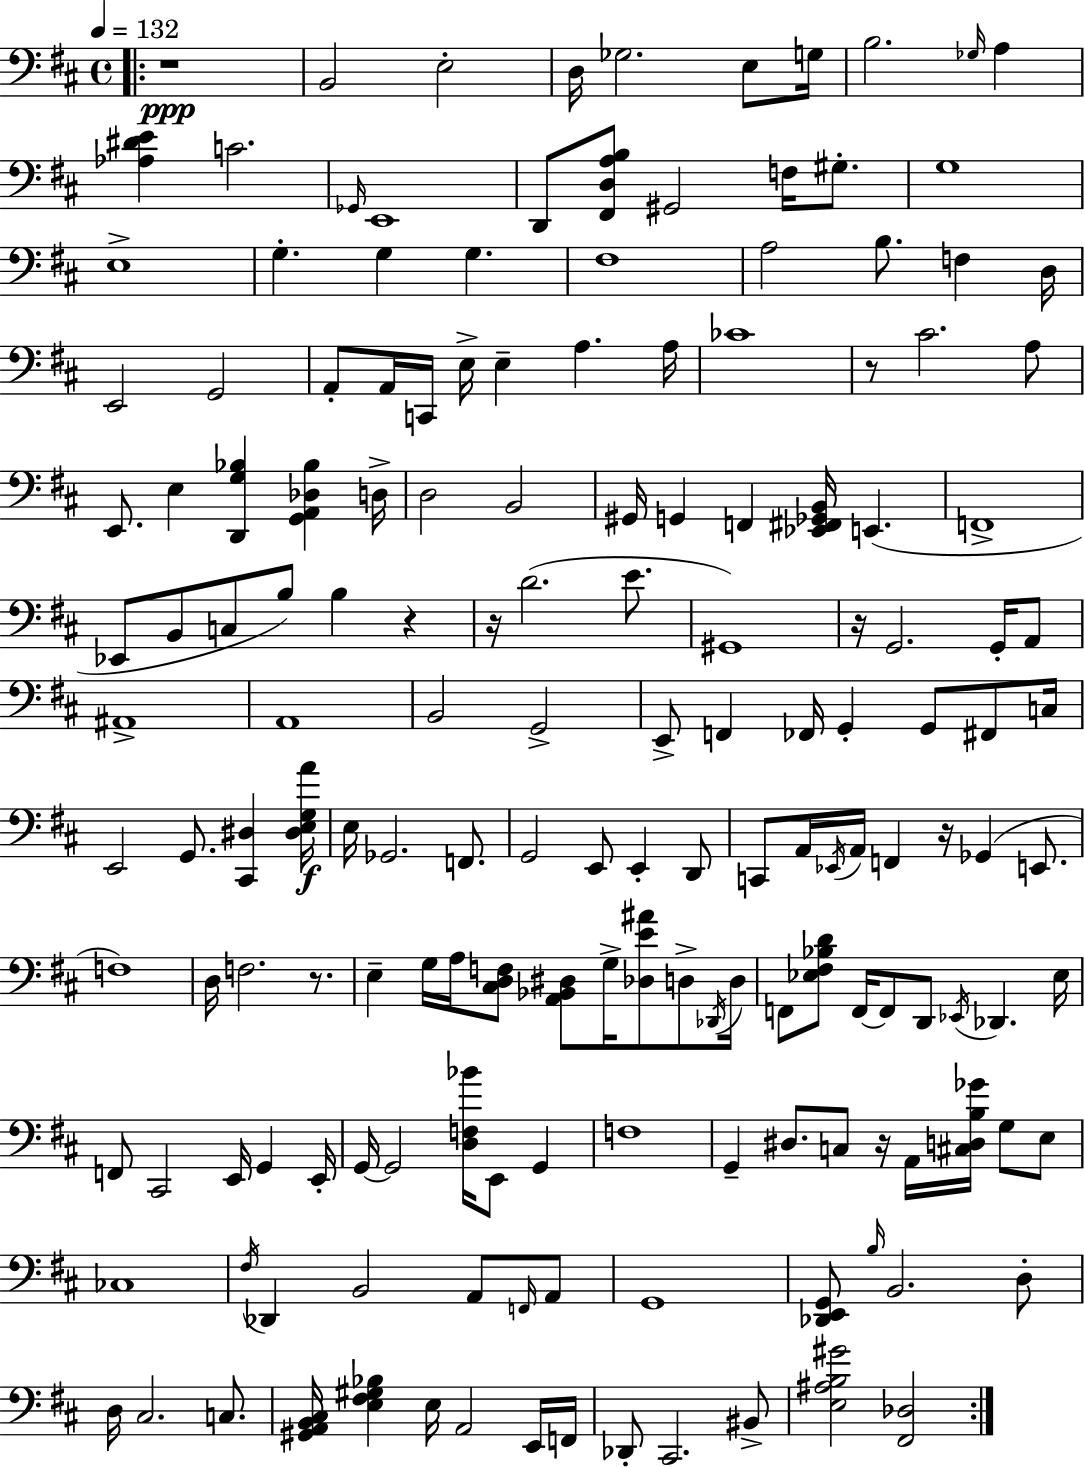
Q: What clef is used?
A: bass